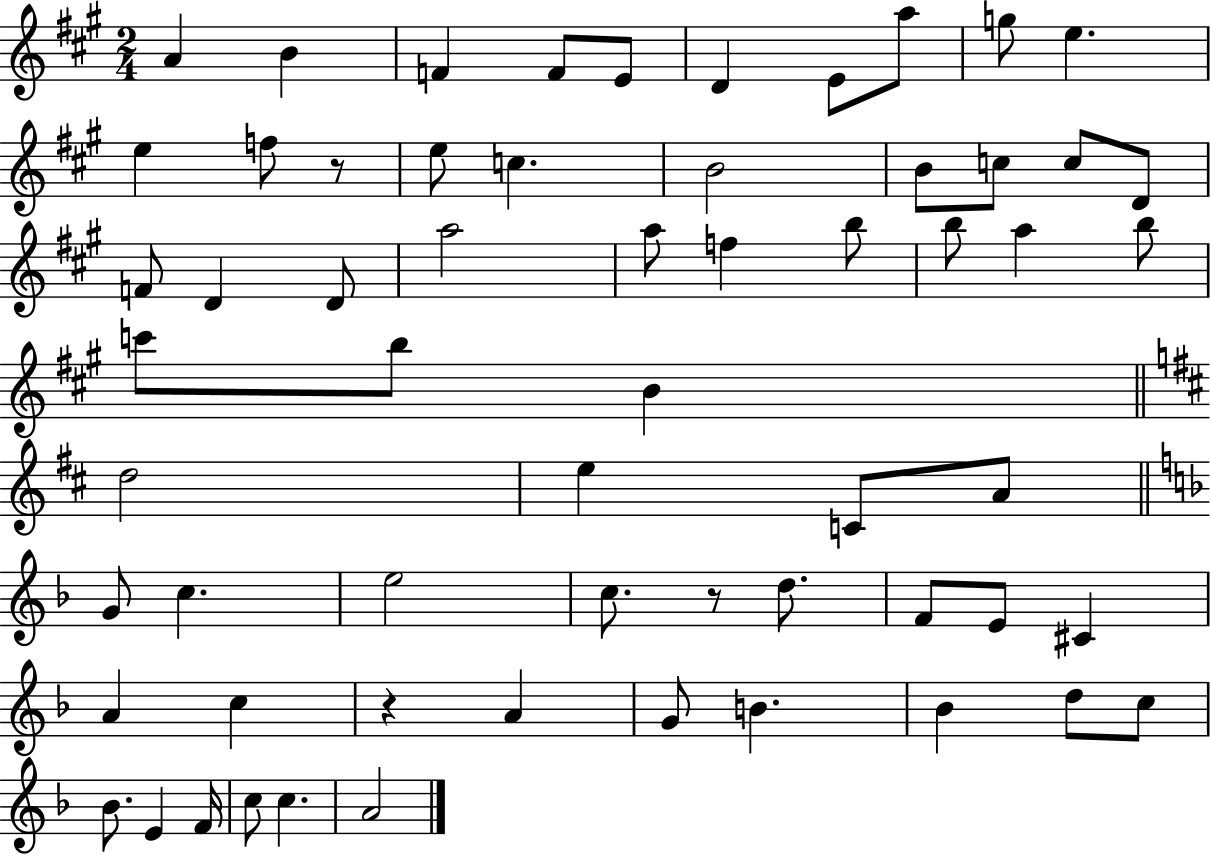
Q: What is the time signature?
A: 2/4